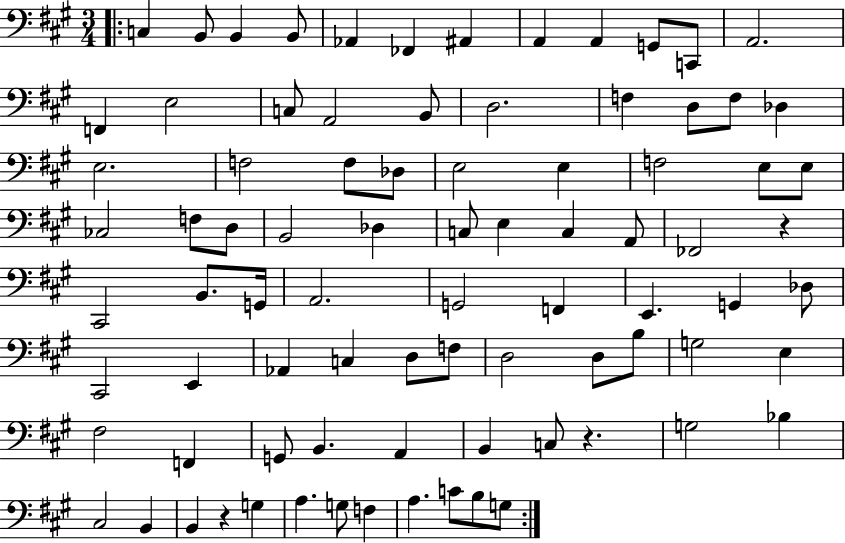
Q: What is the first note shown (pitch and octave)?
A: C3